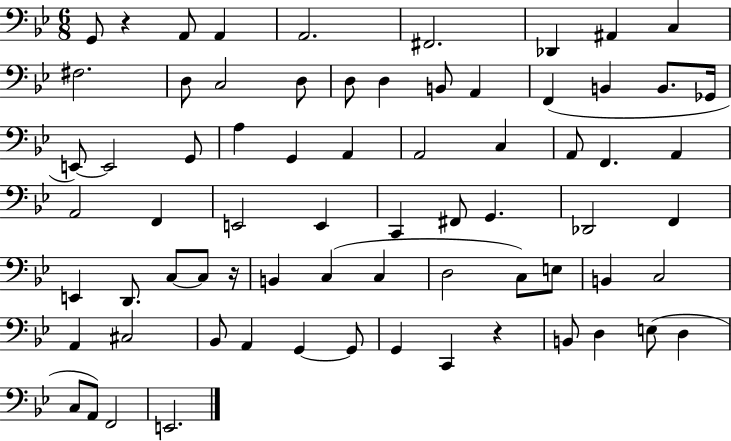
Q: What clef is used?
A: bass